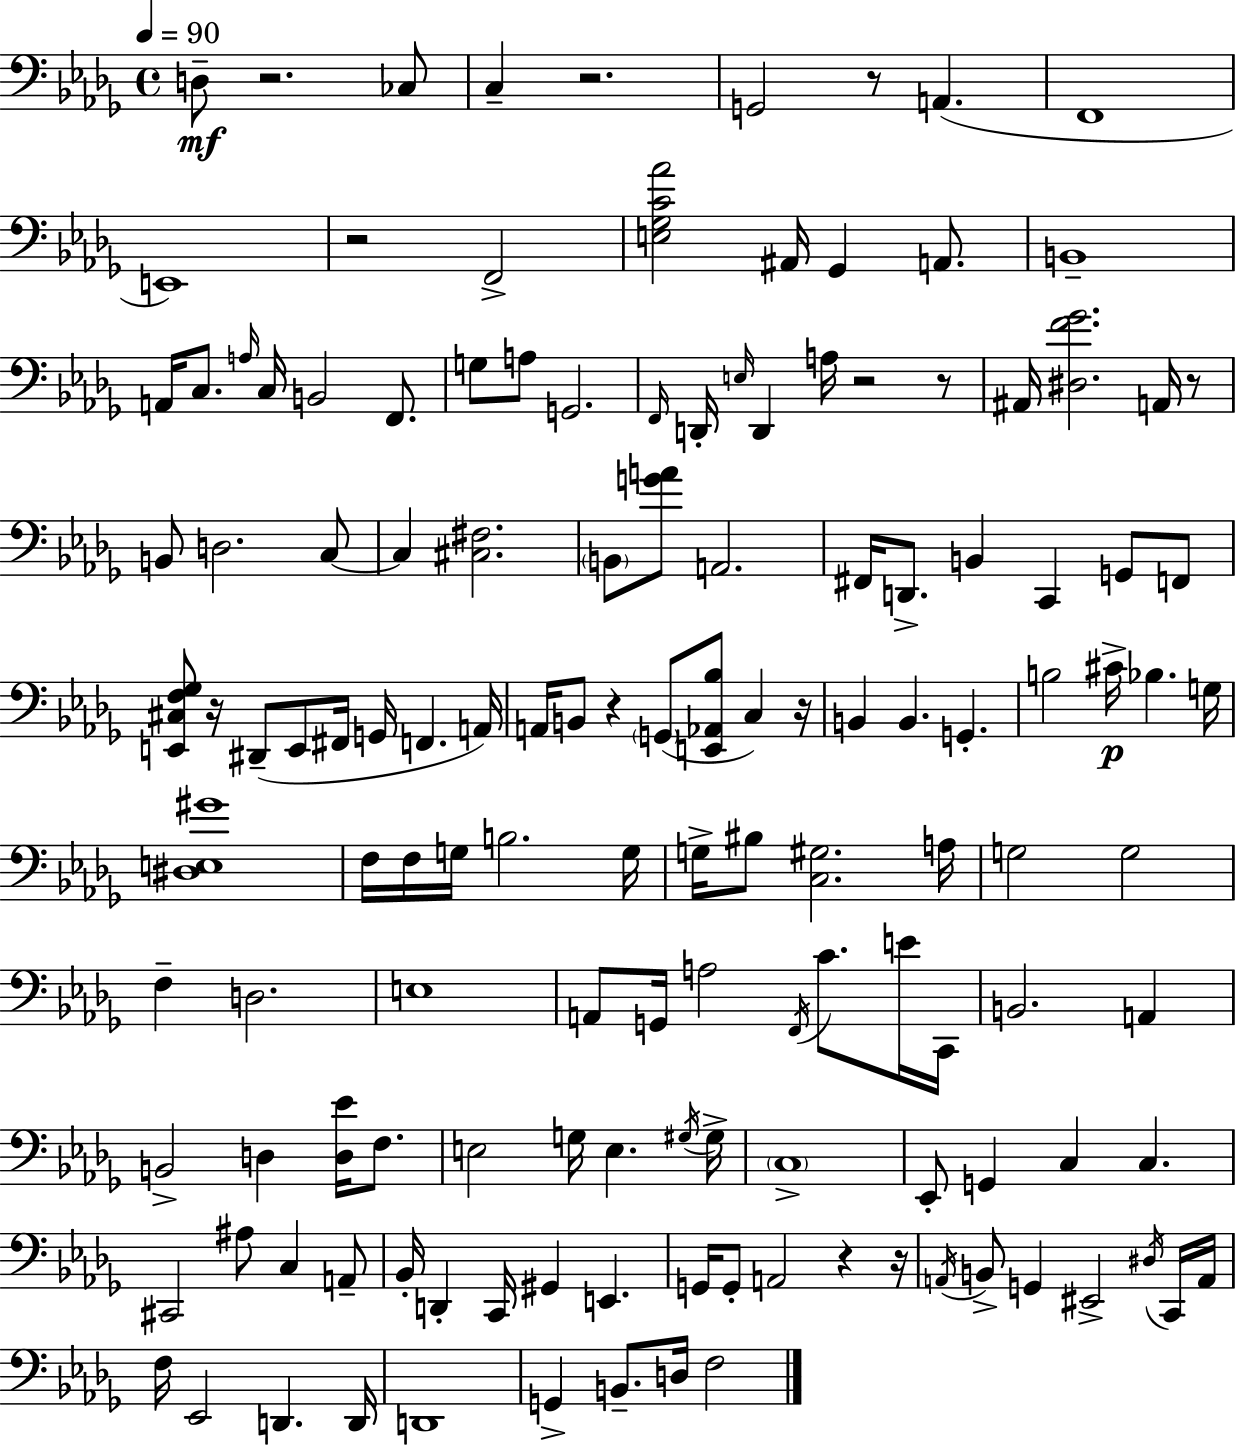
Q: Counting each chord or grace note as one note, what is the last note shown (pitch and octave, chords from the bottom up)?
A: F3